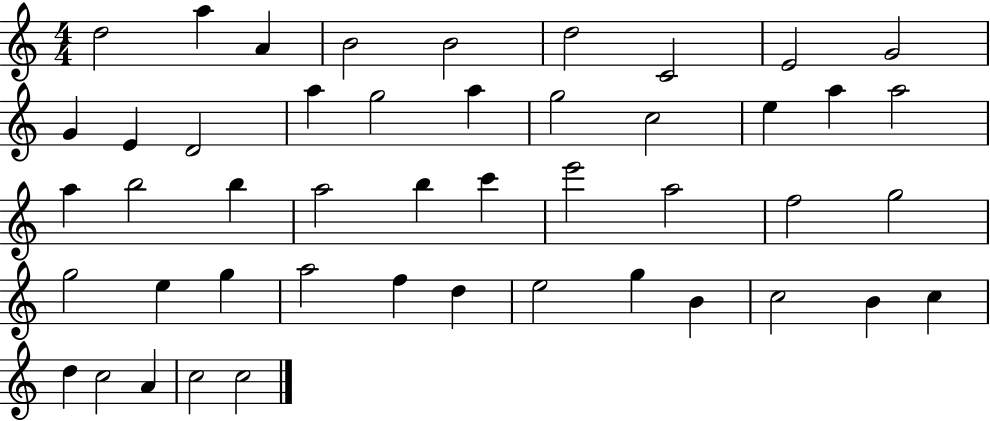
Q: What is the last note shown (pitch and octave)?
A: C5